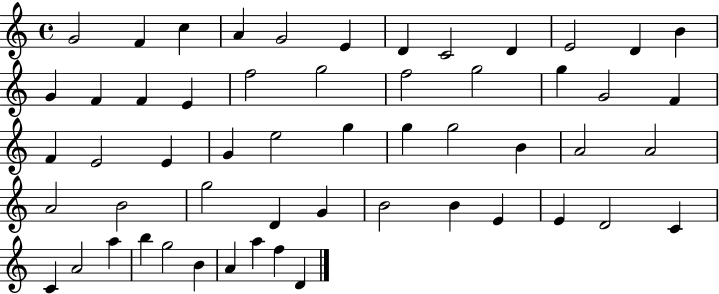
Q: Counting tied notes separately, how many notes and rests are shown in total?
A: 55